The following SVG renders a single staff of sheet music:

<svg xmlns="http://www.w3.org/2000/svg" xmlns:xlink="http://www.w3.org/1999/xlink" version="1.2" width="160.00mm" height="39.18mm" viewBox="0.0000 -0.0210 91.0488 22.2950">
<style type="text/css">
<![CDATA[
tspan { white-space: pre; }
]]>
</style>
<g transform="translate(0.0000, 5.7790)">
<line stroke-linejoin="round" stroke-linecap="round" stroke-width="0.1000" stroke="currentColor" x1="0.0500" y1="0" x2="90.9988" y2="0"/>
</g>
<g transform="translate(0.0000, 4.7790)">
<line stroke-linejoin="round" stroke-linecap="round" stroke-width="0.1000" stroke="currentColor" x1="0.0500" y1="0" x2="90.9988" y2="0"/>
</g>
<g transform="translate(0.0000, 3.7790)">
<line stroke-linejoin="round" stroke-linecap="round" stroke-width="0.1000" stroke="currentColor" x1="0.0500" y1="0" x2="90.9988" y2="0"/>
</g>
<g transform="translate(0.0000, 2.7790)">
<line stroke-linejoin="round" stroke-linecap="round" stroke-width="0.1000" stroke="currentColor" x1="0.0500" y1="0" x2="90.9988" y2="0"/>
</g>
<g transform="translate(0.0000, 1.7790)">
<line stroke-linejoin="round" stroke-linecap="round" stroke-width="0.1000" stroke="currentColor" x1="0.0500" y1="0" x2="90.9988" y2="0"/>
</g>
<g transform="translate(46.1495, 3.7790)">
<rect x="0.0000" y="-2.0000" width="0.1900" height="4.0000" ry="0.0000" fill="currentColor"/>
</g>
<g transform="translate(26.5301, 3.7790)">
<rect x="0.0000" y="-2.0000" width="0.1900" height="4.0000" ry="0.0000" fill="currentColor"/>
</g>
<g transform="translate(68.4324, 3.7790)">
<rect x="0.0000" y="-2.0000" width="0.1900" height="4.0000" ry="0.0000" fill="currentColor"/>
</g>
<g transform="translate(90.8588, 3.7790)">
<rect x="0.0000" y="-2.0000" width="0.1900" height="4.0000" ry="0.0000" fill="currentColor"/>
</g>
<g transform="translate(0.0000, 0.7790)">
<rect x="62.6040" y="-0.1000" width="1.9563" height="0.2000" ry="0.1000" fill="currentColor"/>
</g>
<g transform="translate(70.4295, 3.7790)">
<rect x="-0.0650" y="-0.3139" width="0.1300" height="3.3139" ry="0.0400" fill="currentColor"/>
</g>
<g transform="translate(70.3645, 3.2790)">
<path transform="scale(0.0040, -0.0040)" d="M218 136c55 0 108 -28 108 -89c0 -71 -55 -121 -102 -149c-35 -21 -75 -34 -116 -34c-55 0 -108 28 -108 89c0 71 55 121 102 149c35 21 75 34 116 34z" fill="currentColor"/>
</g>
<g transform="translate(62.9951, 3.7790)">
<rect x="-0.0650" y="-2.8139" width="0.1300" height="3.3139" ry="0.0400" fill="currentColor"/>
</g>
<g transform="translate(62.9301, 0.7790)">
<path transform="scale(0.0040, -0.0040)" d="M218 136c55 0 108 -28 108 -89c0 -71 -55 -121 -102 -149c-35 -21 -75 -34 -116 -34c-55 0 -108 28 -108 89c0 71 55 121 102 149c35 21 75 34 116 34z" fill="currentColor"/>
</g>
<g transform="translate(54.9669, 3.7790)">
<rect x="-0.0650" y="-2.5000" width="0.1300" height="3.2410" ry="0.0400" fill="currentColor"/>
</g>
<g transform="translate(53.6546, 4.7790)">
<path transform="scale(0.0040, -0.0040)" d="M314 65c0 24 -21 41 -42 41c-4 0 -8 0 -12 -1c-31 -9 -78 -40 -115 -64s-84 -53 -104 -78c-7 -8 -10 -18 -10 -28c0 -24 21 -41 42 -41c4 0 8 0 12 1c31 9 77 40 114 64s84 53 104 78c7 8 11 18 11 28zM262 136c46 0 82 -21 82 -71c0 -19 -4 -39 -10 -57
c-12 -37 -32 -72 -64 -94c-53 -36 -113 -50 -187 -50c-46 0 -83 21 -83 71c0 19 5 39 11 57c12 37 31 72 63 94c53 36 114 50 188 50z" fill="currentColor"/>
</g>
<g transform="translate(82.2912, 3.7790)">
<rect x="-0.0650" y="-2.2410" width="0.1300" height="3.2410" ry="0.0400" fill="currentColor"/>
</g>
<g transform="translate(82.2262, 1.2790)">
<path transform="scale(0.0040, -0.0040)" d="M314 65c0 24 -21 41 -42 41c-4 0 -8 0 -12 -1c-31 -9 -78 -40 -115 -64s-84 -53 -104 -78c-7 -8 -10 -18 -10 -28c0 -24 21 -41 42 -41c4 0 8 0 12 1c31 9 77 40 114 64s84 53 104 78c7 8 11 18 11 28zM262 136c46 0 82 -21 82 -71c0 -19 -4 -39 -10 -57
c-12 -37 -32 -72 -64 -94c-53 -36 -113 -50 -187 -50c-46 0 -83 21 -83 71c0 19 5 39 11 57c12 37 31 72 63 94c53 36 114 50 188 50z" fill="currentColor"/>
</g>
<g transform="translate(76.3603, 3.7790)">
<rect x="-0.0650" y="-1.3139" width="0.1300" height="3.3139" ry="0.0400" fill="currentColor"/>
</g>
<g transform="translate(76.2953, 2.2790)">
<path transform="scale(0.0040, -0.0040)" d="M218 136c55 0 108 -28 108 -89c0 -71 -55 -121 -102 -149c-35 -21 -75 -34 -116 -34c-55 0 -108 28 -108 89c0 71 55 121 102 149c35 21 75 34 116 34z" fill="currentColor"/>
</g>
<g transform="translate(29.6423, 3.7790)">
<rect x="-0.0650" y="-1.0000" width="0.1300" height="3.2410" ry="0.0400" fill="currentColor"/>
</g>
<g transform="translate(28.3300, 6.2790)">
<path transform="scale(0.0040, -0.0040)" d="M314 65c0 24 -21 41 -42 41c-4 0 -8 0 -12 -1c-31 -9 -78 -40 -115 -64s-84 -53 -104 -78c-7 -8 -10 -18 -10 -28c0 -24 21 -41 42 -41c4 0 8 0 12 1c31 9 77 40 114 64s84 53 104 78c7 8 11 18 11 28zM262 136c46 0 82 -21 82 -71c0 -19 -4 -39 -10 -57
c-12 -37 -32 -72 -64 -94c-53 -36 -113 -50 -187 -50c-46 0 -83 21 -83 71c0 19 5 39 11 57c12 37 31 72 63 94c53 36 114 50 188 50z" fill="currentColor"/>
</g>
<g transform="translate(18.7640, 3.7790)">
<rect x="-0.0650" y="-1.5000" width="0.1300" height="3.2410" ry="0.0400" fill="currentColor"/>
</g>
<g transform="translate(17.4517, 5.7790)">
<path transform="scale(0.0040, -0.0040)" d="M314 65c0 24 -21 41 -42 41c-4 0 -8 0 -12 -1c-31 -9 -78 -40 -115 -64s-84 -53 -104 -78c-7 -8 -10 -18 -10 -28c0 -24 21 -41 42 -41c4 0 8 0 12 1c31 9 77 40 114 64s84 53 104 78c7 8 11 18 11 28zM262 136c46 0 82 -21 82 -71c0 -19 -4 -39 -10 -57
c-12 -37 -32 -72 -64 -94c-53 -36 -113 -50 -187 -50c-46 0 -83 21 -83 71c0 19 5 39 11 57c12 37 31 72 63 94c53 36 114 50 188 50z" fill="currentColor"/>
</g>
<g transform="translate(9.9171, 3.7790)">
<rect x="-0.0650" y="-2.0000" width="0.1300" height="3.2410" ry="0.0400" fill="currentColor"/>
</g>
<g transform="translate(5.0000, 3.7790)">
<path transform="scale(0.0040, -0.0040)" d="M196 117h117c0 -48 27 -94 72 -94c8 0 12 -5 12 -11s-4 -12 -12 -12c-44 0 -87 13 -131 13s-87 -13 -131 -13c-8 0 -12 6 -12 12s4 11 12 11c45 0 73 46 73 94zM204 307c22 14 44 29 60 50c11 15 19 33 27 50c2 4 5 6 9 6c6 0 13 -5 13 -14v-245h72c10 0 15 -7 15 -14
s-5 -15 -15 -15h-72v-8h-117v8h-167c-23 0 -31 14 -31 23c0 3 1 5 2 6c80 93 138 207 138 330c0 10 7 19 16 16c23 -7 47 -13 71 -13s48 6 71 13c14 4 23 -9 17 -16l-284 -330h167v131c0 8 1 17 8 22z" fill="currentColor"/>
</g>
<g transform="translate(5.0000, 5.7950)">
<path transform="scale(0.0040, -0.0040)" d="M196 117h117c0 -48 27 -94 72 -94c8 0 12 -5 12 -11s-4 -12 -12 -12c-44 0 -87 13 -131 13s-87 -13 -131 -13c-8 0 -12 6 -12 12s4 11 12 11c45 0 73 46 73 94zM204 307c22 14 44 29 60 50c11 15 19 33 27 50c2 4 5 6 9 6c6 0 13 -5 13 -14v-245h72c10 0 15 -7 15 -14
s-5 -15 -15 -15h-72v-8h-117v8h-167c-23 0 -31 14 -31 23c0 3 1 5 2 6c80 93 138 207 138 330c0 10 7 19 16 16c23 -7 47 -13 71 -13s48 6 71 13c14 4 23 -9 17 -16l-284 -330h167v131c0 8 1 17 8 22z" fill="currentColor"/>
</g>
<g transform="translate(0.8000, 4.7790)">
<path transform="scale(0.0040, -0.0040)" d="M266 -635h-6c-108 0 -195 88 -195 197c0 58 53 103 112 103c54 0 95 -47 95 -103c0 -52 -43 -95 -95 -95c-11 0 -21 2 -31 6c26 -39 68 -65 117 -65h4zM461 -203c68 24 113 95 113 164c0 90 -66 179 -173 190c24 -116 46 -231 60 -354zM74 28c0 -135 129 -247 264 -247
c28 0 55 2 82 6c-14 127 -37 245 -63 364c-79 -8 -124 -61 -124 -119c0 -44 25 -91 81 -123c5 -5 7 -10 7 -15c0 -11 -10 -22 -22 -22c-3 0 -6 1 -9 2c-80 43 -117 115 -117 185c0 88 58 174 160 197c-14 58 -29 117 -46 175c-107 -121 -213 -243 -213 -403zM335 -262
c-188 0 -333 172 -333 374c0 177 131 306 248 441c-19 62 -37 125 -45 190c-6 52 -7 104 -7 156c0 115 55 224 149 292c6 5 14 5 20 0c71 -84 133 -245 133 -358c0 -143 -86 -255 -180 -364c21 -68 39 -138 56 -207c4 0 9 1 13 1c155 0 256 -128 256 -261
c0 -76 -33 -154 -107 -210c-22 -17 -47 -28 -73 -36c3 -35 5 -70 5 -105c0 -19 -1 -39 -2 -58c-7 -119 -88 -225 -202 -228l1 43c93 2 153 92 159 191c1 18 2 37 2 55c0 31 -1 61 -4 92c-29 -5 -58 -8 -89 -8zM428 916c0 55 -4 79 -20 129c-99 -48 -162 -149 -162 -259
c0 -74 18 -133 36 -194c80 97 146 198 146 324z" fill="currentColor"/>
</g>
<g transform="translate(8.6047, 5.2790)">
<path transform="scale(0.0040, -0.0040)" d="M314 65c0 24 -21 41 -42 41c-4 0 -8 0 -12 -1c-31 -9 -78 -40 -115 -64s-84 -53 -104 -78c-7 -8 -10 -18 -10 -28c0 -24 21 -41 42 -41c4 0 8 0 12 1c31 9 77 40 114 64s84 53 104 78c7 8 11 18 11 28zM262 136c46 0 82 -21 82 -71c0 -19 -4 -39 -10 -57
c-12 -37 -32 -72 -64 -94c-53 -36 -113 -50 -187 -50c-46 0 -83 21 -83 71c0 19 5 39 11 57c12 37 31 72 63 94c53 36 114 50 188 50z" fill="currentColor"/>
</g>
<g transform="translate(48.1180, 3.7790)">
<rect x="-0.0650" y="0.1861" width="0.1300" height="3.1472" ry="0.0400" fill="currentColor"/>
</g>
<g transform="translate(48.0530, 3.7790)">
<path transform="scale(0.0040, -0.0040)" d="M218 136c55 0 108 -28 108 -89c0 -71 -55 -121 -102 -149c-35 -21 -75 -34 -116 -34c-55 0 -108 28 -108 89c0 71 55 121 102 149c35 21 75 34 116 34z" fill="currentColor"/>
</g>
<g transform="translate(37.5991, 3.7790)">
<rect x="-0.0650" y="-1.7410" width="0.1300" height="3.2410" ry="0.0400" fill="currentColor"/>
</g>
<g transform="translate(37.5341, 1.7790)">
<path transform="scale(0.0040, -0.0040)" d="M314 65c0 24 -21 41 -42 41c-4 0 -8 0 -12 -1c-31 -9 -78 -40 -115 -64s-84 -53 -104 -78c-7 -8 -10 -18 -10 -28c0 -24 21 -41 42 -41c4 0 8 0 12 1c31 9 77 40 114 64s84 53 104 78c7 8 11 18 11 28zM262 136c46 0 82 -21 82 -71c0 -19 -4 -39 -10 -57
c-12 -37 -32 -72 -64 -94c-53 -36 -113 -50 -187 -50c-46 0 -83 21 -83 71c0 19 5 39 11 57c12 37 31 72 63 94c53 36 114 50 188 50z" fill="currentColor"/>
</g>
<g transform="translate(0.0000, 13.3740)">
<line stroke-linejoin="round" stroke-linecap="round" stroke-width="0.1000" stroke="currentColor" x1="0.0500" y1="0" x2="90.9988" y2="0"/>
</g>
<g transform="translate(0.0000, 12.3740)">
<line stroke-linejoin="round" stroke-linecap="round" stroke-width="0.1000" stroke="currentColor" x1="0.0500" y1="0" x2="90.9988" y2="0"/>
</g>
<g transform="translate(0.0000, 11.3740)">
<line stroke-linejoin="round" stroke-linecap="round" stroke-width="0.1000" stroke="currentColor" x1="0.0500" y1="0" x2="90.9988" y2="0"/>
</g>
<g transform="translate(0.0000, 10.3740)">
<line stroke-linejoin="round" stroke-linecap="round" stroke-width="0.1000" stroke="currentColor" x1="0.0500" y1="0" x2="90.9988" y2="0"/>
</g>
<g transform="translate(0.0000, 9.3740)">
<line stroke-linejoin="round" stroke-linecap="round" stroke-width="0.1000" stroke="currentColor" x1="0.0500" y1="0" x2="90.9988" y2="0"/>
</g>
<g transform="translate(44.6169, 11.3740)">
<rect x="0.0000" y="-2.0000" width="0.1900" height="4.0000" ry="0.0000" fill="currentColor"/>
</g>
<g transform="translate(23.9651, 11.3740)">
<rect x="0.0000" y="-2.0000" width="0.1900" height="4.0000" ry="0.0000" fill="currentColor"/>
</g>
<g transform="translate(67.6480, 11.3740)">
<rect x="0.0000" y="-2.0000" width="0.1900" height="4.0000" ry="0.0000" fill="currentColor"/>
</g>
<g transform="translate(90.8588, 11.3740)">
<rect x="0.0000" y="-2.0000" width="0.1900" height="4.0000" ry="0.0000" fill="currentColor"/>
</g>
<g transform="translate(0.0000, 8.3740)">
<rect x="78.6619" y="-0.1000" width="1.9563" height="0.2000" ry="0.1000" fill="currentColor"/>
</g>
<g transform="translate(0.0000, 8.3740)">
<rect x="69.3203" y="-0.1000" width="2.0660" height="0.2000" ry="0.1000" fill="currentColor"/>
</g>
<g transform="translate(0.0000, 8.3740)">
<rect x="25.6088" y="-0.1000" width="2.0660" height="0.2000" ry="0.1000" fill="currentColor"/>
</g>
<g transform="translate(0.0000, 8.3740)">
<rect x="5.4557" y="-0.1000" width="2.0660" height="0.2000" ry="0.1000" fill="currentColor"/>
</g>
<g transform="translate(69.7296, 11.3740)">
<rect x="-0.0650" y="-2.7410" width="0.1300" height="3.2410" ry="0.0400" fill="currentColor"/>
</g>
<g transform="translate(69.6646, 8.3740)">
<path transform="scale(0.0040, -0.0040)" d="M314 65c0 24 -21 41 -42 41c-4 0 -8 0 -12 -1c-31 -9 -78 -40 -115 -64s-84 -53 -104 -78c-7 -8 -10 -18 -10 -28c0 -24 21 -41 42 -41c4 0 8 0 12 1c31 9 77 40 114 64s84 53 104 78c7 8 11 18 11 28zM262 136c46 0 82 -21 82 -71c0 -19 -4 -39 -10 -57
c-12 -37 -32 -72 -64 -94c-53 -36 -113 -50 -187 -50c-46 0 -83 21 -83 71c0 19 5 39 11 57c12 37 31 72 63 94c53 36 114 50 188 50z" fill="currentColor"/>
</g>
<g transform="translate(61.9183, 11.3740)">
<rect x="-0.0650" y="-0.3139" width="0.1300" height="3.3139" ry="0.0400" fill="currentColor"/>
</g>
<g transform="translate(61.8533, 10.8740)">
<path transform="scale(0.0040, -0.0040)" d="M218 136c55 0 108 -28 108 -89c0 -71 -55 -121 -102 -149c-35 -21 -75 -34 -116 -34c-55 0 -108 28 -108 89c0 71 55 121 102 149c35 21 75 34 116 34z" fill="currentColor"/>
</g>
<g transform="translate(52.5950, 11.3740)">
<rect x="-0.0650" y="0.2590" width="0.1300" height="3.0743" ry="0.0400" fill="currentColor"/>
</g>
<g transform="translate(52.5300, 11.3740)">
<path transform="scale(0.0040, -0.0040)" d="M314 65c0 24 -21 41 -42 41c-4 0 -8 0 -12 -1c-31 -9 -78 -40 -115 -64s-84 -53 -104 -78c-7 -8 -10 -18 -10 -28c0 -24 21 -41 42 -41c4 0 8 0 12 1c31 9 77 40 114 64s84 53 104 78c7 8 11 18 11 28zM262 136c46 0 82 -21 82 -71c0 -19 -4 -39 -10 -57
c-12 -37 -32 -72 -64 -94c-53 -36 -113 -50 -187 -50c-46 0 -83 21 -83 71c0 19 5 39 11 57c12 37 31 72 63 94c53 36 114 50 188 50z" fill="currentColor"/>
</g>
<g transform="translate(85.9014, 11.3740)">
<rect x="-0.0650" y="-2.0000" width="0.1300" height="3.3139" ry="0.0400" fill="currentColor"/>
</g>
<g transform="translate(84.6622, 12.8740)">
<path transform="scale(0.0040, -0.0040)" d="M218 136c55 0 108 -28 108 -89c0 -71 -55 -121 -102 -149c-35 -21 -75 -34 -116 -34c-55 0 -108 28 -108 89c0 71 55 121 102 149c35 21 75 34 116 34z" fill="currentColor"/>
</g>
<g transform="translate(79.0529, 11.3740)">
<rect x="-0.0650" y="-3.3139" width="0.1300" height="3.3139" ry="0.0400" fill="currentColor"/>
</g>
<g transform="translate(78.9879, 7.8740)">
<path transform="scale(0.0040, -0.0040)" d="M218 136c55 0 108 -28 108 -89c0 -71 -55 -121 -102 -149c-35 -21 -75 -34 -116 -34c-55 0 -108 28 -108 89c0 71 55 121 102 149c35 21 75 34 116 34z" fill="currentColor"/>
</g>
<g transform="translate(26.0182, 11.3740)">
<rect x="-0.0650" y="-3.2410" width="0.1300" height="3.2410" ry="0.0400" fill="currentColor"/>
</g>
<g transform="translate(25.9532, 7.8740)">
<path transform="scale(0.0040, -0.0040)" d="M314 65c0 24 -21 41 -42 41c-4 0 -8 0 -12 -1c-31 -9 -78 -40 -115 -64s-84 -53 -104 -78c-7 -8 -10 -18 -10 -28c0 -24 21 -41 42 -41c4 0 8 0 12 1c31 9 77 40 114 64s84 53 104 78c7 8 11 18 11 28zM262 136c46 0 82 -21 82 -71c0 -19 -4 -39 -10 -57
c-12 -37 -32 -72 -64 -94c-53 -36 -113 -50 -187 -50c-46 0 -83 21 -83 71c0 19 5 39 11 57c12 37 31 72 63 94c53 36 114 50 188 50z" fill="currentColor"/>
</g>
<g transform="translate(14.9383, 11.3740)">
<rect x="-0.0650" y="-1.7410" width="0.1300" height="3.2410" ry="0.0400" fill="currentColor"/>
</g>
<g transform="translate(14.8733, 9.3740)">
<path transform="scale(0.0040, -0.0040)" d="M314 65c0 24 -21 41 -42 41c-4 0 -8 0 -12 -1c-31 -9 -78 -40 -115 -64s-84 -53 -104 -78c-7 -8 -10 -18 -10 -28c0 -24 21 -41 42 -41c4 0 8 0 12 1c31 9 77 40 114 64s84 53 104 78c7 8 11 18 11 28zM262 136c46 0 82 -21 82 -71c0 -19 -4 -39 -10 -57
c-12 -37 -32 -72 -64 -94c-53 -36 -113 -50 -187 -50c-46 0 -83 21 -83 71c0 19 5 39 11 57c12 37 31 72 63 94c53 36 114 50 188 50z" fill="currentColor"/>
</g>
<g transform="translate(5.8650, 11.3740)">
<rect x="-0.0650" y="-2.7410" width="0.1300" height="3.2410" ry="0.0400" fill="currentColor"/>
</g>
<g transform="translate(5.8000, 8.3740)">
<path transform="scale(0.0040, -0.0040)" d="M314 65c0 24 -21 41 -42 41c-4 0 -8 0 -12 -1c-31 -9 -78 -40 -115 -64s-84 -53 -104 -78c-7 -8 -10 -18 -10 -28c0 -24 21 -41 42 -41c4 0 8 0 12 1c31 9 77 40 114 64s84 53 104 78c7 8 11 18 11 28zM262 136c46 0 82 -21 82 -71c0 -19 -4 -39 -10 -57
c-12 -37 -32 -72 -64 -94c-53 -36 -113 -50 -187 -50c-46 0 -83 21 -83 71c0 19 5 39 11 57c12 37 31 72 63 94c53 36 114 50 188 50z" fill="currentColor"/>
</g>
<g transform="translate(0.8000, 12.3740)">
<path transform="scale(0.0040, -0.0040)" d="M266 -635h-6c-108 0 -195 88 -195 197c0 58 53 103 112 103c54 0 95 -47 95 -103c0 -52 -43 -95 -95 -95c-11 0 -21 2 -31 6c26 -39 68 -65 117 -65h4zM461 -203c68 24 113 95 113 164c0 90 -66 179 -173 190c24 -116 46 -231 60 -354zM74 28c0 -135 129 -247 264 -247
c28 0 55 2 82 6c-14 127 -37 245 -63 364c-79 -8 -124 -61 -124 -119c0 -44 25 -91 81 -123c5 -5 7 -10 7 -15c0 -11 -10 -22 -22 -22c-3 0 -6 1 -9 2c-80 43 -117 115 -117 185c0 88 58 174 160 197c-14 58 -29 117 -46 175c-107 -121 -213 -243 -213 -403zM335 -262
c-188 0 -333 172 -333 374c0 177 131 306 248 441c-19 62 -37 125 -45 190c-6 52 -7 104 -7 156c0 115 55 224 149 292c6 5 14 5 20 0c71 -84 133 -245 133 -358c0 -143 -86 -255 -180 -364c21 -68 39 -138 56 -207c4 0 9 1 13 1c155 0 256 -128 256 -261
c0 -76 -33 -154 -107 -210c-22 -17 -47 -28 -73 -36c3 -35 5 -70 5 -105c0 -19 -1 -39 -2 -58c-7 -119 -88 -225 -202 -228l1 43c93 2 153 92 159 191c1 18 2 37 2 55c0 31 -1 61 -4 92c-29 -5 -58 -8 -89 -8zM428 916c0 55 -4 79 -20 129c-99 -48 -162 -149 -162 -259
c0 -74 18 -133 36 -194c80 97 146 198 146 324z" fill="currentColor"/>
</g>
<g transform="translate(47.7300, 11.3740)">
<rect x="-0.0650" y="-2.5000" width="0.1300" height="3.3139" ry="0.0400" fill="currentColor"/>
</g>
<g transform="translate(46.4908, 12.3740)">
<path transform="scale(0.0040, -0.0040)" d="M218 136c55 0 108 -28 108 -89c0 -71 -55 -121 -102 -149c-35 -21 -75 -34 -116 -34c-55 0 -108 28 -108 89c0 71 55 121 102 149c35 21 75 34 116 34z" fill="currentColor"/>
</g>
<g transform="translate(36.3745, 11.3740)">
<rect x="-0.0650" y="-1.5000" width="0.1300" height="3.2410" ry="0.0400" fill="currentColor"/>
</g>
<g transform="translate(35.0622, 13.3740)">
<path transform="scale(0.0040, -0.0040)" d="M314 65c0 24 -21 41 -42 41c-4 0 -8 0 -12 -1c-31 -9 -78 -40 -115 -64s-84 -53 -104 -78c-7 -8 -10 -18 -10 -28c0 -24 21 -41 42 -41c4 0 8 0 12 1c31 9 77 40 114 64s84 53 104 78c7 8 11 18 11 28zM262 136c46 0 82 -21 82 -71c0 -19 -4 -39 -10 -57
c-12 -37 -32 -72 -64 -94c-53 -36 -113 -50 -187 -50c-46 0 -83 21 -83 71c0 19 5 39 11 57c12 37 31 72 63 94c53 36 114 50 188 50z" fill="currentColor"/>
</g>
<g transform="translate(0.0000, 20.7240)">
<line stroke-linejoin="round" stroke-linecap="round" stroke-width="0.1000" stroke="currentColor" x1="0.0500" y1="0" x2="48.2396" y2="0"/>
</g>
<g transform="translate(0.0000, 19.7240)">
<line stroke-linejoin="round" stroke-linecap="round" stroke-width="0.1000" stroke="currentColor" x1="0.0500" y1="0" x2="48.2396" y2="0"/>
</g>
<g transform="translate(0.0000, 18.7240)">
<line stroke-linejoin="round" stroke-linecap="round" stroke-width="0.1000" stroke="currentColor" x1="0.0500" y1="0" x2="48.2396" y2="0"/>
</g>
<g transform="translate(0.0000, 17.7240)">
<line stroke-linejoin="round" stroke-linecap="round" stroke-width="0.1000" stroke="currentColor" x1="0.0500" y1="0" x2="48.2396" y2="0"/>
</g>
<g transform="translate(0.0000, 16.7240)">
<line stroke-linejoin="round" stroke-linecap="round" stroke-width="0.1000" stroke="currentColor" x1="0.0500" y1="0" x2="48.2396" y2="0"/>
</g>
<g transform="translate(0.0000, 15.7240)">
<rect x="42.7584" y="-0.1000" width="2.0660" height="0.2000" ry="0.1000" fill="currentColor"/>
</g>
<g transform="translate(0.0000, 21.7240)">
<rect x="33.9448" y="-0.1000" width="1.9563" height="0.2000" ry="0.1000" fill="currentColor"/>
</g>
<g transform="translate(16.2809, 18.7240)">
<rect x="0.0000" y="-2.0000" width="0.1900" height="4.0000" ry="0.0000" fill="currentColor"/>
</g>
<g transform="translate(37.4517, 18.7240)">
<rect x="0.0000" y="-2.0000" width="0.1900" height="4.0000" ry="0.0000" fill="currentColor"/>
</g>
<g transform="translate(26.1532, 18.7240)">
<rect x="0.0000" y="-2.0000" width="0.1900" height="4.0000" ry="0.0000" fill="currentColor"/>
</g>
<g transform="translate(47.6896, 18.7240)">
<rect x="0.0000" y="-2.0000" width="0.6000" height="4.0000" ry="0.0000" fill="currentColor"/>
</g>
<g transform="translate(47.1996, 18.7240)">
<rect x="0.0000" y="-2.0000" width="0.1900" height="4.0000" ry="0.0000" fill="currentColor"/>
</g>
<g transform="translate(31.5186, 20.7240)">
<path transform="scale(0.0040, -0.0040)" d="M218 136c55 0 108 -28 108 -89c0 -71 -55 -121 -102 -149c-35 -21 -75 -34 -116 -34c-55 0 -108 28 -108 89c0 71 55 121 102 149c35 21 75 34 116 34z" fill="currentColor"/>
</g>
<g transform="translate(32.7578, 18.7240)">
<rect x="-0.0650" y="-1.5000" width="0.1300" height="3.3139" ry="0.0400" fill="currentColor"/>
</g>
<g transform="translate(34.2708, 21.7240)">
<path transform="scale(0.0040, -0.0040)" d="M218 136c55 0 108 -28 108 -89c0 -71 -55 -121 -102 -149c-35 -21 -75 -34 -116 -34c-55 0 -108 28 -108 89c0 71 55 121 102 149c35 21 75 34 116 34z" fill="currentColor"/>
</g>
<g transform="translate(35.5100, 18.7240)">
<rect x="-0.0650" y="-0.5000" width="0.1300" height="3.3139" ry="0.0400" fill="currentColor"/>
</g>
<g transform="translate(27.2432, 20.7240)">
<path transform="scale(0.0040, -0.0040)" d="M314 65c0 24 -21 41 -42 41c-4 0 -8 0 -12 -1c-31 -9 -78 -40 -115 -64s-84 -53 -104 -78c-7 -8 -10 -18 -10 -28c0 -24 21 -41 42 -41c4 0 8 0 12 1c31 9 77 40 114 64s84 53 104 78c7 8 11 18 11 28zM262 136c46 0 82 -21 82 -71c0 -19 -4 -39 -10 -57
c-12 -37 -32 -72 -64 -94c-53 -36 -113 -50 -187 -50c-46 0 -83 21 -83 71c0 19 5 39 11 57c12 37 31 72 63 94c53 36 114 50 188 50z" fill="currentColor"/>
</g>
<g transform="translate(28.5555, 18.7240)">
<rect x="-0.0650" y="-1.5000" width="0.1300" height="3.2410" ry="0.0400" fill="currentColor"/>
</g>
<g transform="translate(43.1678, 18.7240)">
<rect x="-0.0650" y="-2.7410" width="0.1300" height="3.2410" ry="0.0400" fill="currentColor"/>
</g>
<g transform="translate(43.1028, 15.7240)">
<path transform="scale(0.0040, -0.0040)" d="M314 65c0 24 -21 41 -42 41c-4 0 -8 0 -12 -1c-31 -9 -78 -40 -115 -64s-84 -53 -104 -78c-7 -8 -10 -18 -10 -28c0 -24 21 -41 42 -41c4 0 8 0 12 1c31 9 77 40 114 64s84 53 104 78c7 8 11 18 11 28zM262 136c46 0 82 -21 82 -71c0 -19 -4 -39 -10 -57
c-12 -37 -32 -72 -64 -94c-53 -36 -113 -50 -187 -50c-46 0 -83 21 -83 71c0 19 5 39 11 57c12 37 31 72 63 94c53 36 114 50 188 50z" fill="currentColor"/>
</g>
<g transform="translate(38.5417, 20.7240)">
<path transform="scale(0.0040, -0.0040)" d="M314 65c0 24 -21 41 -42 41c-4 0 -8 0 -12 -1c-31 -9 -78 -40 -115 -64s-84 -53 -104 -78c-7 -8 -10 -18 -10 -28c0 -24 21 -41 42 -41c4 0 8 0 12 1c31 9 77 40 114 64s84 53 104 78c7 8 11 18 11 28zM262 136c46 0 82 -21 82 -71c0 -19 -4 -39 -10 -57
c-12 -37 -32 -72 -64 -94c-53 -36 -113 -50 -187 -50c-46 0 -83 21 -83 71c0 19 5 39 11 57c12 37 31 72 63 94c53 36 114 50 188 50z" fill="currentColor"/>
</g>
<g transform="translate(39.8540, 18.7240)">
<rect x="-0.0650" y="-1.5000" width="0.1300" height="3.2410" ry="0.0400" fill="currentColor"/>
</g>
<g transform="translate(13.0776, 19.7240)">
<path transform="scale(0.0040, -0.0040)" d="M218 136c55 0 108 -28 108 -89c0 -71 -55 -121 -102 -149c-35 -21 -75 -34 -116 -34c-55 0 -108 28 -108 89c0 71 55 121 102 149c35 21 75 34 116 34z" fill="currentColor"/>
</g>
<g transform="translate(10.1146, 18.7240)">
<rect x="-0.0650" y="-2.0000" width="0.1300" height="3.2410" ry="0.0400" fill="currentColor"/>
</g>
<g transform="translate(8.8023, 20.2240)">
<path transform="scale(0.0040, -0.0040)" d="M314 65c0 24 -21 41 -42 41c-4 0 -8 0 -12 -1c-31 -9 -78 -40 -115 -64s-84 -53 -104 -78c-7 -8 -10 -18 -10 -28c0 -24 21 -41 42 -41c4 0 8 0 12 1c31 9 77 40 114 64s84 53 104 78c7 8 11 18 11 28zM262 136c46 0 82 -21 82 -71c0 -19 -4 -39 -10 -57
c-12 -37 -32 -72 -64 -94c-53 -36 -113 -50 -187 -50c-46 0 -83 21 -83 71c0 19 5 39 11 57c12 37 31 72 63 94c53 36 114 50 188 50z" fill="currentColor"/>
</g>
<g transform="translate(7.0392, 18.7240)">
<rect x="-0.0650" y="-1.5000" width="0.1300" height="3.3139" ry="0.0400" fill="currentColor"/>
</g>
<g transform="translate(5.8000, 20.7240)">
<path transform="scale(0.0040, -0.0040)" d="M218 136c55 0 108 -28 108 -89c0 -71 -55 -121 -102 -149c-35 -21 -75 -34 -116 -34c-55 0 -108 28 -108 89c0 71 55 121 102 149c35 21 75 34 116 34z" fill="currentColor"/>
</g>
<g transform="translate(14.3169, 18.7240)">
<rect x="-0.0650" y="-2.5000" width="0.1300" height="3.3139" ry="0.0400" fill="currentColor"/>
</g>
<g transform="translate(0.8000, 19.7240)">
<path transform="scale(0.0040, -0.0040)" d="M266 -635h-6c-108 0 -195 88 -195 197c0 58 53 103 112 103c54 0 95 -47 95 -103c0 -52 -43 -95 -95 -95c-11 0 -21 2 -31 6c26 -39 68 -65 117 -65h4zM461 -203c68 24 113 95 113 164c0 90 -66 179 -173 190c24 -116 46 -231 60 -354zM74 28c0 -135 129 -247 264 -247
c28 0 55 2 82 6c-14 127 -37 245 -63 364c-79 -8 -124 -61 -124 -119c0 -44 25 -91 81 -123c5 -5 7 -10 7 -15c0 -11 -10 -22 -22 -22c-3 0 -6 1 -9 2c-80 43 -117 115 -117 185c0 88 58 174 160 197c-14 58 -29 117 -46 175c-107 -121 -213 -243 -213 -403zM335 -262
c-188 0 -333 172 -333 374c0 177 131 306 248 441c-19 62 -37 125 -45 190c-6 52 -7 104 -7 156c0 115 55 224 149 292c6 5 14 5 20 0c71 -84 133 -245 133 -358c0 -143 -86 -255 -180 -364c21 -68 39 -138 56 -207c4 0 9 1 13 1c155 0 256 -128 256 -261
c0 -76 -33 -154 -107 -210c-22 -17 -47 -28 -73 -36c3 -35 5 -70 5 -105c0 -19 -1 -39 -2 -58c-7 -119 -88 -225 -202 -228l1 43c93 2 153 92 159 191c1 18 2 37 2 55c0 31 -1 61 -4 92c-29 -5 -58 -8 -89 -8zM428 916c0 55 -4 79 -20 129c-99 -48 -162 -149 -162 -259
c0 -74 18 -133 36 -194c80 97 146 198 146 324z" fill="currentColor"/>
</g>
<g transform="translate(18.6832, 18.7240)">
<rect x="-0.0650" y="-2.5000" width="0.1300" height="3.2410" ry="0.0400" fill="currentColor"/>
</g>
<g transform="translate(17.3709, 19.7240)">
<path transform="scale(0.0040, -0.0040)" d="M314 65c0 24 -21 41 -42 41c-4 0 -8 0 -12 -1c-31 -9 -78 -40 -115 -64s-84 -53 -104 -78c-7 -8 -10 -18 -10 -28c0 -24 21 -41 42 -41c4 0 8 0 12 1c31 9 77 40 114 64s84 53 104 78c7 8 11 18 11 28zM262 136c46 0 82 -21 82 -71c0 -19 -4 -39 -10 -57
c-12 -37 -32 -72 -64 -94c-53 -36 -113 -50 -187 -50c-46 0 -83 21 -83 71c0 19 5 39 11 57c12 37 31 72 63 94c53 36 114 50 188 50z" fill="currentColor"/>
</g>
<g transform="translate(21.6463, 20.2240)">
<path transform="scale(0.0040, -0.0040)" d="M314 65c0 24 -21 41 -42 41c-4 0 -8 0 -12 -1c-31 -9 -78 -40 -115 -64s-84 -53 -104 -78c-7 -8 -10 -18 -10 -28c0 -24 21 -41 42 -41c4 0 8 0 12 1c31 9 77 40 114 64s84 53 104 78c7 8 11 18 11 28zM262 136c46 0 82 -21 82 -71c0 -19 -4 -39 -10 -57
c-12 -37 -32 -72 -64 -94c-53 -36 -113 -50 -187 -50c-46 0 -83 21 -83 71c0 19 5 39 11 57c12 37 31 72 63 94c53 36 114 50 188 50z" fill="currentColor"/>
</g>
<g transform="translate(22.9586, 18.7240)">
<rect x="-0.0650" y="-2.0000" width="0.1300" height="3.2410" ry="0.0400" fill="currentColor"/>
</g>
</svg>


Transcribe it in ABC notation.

X:1
T:
M:4/4
L:1/8
K:C
F4 E4 | D4 f4 | B2 G4 a2 | c2 e2 g4 |
a4 f4 | b4 E4 | G2 B4 c2 | a4 b2 F2 |
E2 F4 G2 | G4 F4 | E4 E2 C2 | E4 a4 |]